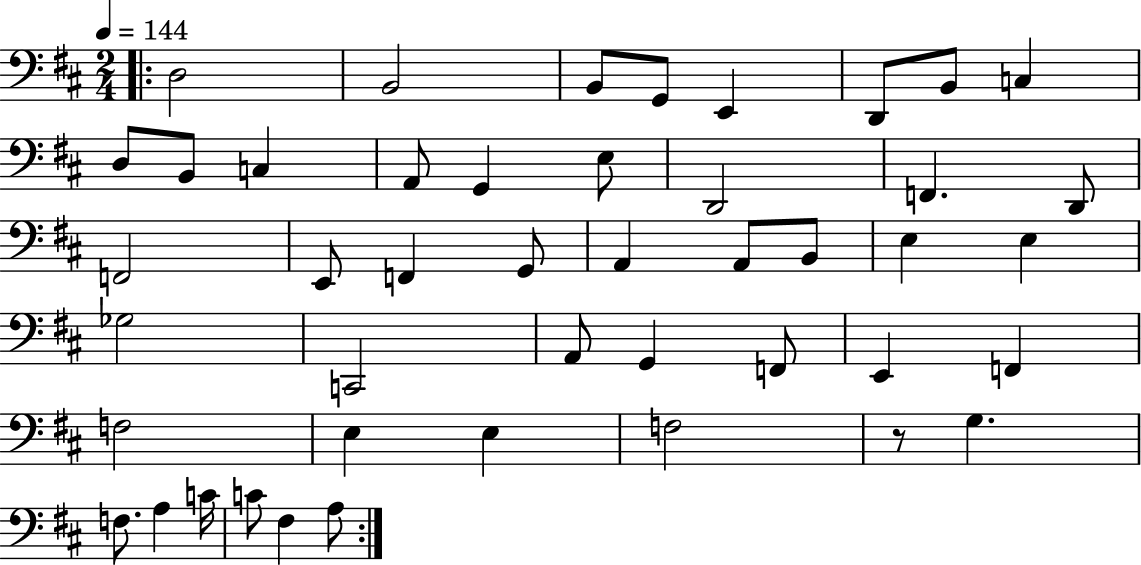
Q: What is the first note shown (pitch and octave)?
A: D3